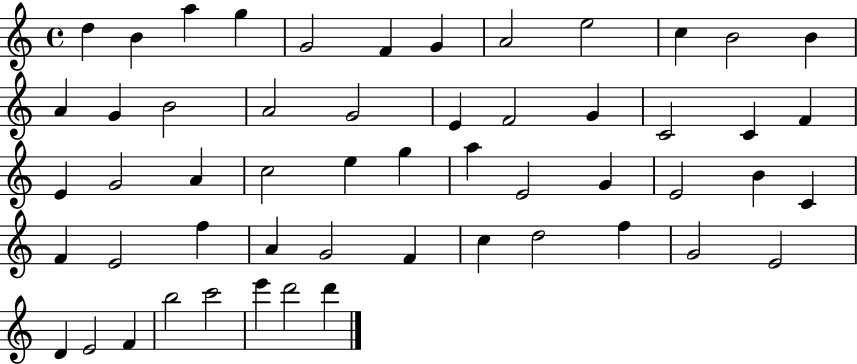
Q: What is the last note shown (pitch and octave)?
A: D6